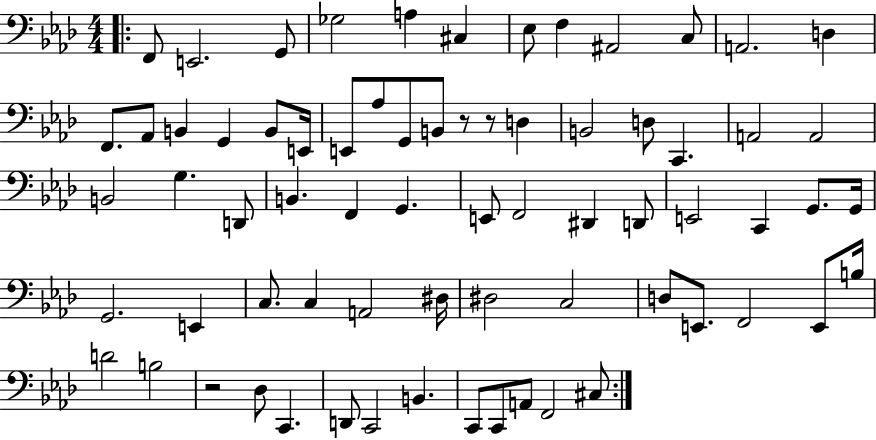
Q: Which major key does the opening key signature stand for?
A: Ab major